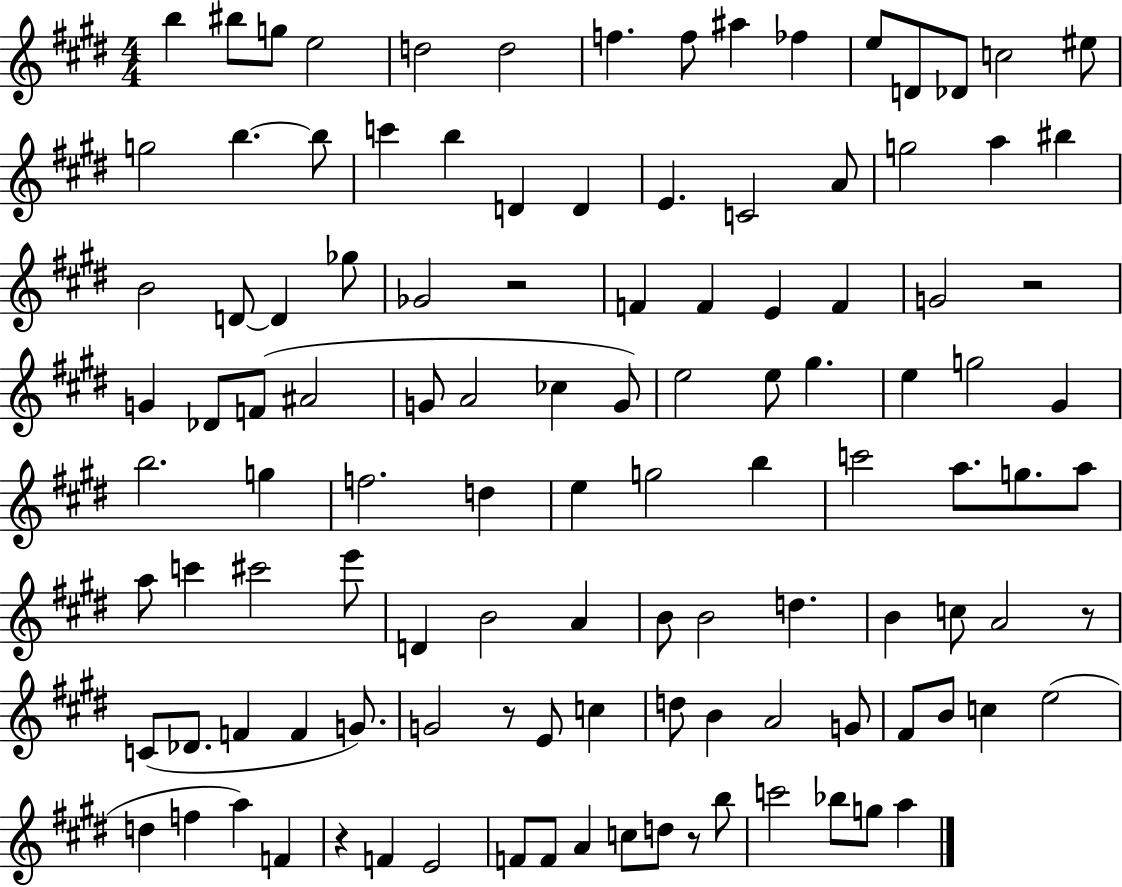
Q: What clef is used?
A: treble